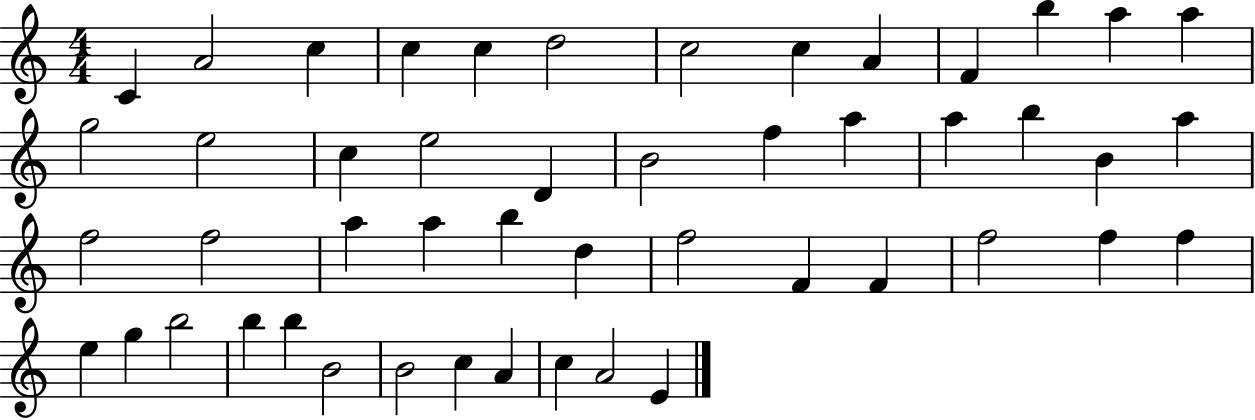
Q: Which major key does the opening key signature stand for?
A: C major